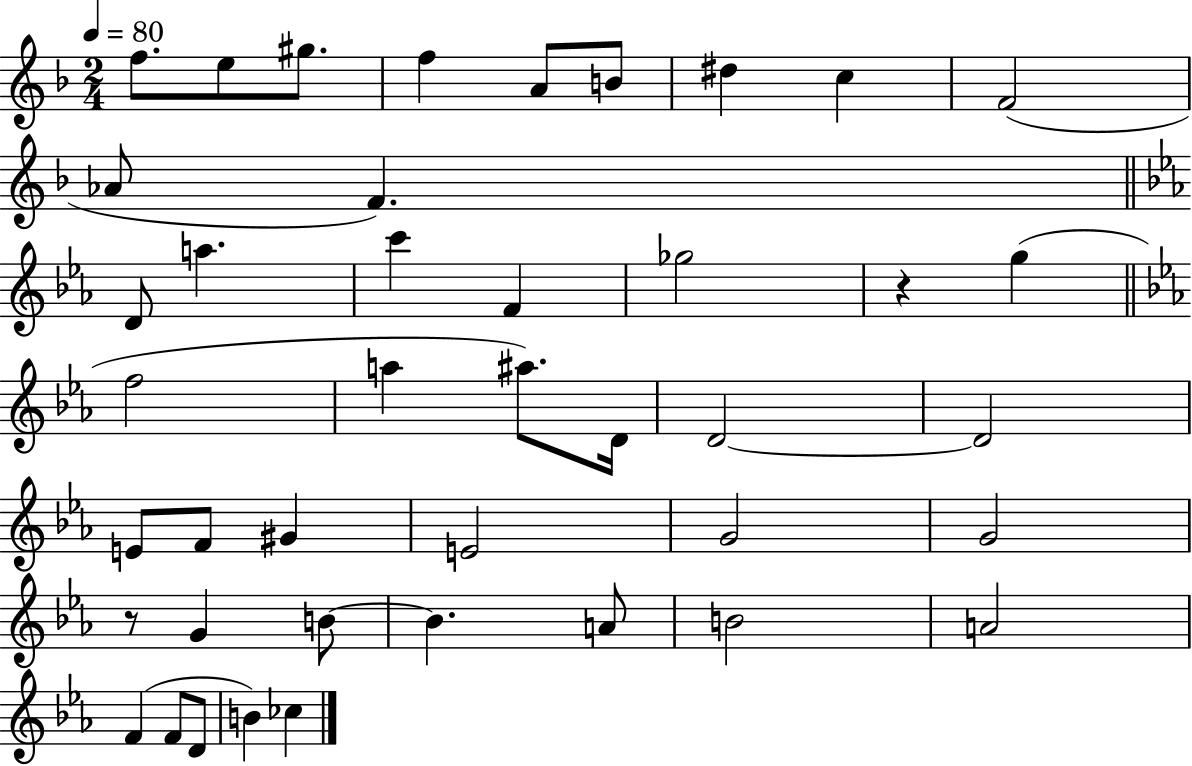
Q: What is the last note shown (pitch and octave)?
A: Cb5